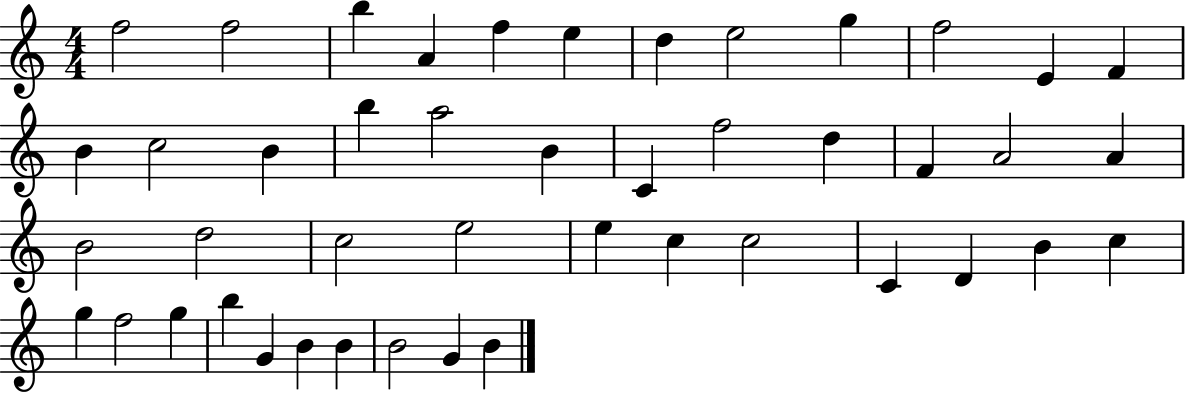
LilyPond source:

{
  \clef treble
  \numericTimeSignature
  \time 4/4
  \key c \major
  f''2 f''2 | b''4 a'4 f''4 e''4 | d''4 e''2 g''4 | f''2 e'4 f'4 | \break b'4 c''2 b'4 | b''4 a''2 b'4 | c'4 f''2 d''4 | f'4 a'2 a'4 | \break b'2 d''2 | c''2 e''2 | e''4 c''4 c''2 | c'4 d'4 b'4 c''4 | \break g''4 f''2 g''4 | b''4 g'4 b'4 b'4 | b'2 g'4 b'4 | \bar "|."
}